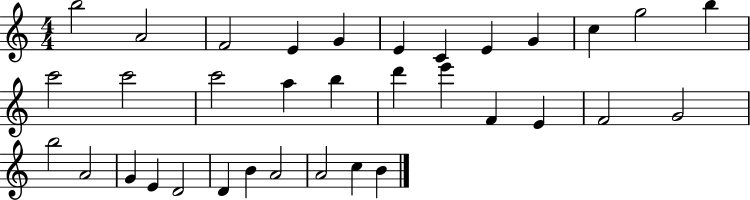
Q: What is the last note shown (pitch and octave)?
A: B4